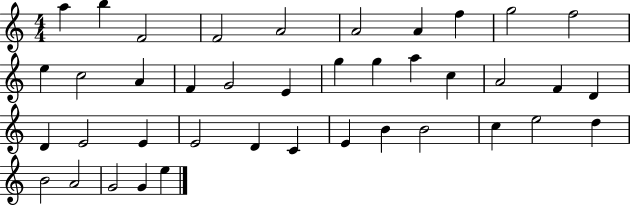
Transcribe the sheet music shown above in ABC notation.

X:1
T:
M:4/4
L:1/8
K:C
a2 b2 F4 | F4 A4 | A4 A2 f2 | g4 f4 |
e2 c4 A2 | F2 G4 E2 | g2 g2 a2 c2 | A4 F2 D2 |
D2 E4 E2 | E4 D2 C2 | E2 B2 B4 | c2 e4 d2 |
B4 A4 | G4 G2 e2 |]